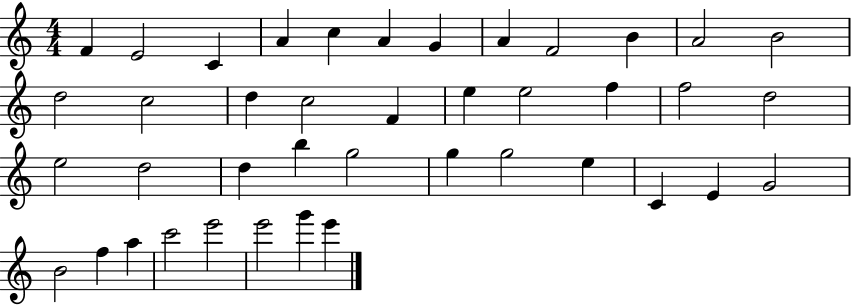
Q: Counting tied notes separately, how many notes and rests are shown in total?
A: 41